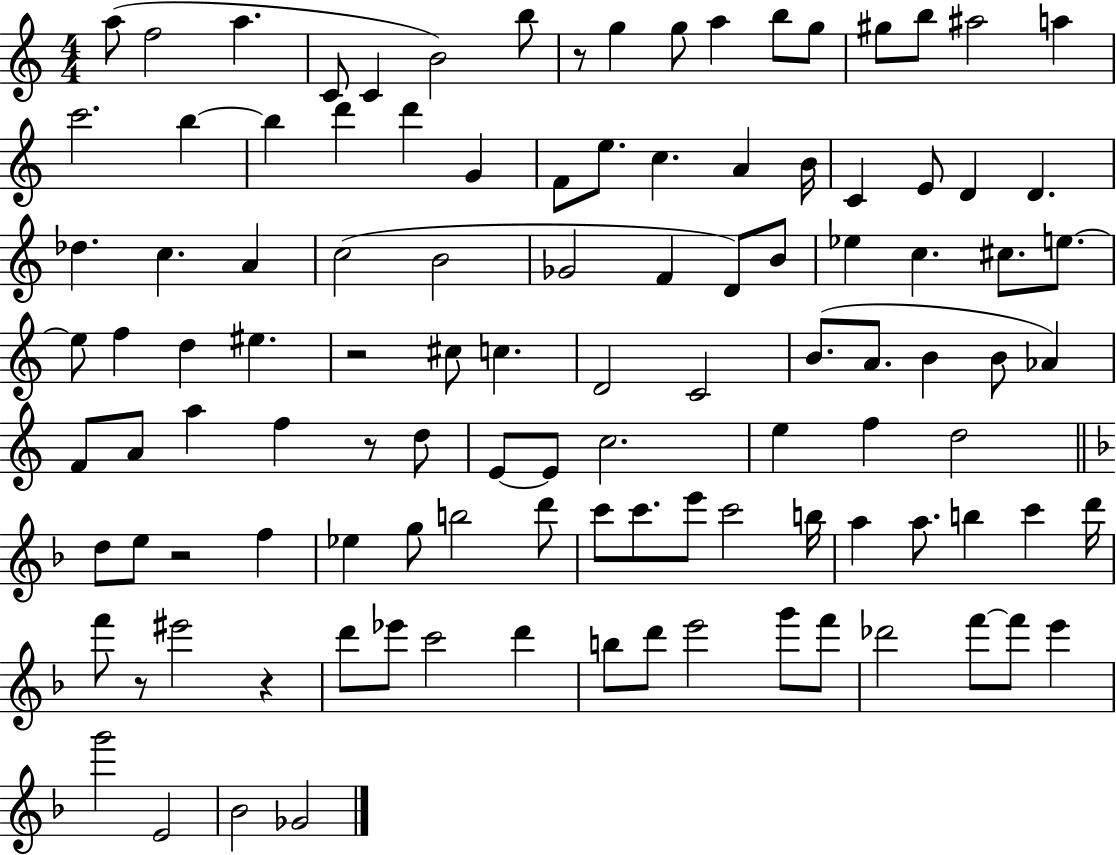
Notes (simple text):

A5/e F5/h A5/q. C4/e C4/q B4/h B5/e R/e G5/q G5/e A5/q B5/e G5/e G#5/e B5/e A#5/h A5/q C6/h. B5/q B5/q D6/q D6/q G4/q F4/e E5/e. C5/q. A4/q B4/s C4/q E4/e D4/q D4/q. Db5/q. C5/q. A4/q C5/h B4/h Gb4/h F4/q D4/e B4/e Eb5/q C5/q. C#5/e. E5/e. E5/e F5/q D5/q E#5/q. R/h C#5/e C5/q. D4/h C4/h B4/e. A4/e. B4/q B4/e Ab4/q F4/e A4/e A5/q F5/q R/e D5/e E4/e E4/e C5/h. E5/q F5/q D5/h D5/e E5/e R/h F5/q Eb5/q G5/e B5/h D6/e C6/e C6/e. E6/e C6/h B5/s A5/q A5/e. B5/q C6/q D6/s F6/e R/e E#6/h R/q D6/e Eb6/e C6/h D6/q B5/e D6/e E6/h G6/e F6/e Db6/h F6/e F6/e E6/q G6/h E4/h Bb4/h Gb4/h